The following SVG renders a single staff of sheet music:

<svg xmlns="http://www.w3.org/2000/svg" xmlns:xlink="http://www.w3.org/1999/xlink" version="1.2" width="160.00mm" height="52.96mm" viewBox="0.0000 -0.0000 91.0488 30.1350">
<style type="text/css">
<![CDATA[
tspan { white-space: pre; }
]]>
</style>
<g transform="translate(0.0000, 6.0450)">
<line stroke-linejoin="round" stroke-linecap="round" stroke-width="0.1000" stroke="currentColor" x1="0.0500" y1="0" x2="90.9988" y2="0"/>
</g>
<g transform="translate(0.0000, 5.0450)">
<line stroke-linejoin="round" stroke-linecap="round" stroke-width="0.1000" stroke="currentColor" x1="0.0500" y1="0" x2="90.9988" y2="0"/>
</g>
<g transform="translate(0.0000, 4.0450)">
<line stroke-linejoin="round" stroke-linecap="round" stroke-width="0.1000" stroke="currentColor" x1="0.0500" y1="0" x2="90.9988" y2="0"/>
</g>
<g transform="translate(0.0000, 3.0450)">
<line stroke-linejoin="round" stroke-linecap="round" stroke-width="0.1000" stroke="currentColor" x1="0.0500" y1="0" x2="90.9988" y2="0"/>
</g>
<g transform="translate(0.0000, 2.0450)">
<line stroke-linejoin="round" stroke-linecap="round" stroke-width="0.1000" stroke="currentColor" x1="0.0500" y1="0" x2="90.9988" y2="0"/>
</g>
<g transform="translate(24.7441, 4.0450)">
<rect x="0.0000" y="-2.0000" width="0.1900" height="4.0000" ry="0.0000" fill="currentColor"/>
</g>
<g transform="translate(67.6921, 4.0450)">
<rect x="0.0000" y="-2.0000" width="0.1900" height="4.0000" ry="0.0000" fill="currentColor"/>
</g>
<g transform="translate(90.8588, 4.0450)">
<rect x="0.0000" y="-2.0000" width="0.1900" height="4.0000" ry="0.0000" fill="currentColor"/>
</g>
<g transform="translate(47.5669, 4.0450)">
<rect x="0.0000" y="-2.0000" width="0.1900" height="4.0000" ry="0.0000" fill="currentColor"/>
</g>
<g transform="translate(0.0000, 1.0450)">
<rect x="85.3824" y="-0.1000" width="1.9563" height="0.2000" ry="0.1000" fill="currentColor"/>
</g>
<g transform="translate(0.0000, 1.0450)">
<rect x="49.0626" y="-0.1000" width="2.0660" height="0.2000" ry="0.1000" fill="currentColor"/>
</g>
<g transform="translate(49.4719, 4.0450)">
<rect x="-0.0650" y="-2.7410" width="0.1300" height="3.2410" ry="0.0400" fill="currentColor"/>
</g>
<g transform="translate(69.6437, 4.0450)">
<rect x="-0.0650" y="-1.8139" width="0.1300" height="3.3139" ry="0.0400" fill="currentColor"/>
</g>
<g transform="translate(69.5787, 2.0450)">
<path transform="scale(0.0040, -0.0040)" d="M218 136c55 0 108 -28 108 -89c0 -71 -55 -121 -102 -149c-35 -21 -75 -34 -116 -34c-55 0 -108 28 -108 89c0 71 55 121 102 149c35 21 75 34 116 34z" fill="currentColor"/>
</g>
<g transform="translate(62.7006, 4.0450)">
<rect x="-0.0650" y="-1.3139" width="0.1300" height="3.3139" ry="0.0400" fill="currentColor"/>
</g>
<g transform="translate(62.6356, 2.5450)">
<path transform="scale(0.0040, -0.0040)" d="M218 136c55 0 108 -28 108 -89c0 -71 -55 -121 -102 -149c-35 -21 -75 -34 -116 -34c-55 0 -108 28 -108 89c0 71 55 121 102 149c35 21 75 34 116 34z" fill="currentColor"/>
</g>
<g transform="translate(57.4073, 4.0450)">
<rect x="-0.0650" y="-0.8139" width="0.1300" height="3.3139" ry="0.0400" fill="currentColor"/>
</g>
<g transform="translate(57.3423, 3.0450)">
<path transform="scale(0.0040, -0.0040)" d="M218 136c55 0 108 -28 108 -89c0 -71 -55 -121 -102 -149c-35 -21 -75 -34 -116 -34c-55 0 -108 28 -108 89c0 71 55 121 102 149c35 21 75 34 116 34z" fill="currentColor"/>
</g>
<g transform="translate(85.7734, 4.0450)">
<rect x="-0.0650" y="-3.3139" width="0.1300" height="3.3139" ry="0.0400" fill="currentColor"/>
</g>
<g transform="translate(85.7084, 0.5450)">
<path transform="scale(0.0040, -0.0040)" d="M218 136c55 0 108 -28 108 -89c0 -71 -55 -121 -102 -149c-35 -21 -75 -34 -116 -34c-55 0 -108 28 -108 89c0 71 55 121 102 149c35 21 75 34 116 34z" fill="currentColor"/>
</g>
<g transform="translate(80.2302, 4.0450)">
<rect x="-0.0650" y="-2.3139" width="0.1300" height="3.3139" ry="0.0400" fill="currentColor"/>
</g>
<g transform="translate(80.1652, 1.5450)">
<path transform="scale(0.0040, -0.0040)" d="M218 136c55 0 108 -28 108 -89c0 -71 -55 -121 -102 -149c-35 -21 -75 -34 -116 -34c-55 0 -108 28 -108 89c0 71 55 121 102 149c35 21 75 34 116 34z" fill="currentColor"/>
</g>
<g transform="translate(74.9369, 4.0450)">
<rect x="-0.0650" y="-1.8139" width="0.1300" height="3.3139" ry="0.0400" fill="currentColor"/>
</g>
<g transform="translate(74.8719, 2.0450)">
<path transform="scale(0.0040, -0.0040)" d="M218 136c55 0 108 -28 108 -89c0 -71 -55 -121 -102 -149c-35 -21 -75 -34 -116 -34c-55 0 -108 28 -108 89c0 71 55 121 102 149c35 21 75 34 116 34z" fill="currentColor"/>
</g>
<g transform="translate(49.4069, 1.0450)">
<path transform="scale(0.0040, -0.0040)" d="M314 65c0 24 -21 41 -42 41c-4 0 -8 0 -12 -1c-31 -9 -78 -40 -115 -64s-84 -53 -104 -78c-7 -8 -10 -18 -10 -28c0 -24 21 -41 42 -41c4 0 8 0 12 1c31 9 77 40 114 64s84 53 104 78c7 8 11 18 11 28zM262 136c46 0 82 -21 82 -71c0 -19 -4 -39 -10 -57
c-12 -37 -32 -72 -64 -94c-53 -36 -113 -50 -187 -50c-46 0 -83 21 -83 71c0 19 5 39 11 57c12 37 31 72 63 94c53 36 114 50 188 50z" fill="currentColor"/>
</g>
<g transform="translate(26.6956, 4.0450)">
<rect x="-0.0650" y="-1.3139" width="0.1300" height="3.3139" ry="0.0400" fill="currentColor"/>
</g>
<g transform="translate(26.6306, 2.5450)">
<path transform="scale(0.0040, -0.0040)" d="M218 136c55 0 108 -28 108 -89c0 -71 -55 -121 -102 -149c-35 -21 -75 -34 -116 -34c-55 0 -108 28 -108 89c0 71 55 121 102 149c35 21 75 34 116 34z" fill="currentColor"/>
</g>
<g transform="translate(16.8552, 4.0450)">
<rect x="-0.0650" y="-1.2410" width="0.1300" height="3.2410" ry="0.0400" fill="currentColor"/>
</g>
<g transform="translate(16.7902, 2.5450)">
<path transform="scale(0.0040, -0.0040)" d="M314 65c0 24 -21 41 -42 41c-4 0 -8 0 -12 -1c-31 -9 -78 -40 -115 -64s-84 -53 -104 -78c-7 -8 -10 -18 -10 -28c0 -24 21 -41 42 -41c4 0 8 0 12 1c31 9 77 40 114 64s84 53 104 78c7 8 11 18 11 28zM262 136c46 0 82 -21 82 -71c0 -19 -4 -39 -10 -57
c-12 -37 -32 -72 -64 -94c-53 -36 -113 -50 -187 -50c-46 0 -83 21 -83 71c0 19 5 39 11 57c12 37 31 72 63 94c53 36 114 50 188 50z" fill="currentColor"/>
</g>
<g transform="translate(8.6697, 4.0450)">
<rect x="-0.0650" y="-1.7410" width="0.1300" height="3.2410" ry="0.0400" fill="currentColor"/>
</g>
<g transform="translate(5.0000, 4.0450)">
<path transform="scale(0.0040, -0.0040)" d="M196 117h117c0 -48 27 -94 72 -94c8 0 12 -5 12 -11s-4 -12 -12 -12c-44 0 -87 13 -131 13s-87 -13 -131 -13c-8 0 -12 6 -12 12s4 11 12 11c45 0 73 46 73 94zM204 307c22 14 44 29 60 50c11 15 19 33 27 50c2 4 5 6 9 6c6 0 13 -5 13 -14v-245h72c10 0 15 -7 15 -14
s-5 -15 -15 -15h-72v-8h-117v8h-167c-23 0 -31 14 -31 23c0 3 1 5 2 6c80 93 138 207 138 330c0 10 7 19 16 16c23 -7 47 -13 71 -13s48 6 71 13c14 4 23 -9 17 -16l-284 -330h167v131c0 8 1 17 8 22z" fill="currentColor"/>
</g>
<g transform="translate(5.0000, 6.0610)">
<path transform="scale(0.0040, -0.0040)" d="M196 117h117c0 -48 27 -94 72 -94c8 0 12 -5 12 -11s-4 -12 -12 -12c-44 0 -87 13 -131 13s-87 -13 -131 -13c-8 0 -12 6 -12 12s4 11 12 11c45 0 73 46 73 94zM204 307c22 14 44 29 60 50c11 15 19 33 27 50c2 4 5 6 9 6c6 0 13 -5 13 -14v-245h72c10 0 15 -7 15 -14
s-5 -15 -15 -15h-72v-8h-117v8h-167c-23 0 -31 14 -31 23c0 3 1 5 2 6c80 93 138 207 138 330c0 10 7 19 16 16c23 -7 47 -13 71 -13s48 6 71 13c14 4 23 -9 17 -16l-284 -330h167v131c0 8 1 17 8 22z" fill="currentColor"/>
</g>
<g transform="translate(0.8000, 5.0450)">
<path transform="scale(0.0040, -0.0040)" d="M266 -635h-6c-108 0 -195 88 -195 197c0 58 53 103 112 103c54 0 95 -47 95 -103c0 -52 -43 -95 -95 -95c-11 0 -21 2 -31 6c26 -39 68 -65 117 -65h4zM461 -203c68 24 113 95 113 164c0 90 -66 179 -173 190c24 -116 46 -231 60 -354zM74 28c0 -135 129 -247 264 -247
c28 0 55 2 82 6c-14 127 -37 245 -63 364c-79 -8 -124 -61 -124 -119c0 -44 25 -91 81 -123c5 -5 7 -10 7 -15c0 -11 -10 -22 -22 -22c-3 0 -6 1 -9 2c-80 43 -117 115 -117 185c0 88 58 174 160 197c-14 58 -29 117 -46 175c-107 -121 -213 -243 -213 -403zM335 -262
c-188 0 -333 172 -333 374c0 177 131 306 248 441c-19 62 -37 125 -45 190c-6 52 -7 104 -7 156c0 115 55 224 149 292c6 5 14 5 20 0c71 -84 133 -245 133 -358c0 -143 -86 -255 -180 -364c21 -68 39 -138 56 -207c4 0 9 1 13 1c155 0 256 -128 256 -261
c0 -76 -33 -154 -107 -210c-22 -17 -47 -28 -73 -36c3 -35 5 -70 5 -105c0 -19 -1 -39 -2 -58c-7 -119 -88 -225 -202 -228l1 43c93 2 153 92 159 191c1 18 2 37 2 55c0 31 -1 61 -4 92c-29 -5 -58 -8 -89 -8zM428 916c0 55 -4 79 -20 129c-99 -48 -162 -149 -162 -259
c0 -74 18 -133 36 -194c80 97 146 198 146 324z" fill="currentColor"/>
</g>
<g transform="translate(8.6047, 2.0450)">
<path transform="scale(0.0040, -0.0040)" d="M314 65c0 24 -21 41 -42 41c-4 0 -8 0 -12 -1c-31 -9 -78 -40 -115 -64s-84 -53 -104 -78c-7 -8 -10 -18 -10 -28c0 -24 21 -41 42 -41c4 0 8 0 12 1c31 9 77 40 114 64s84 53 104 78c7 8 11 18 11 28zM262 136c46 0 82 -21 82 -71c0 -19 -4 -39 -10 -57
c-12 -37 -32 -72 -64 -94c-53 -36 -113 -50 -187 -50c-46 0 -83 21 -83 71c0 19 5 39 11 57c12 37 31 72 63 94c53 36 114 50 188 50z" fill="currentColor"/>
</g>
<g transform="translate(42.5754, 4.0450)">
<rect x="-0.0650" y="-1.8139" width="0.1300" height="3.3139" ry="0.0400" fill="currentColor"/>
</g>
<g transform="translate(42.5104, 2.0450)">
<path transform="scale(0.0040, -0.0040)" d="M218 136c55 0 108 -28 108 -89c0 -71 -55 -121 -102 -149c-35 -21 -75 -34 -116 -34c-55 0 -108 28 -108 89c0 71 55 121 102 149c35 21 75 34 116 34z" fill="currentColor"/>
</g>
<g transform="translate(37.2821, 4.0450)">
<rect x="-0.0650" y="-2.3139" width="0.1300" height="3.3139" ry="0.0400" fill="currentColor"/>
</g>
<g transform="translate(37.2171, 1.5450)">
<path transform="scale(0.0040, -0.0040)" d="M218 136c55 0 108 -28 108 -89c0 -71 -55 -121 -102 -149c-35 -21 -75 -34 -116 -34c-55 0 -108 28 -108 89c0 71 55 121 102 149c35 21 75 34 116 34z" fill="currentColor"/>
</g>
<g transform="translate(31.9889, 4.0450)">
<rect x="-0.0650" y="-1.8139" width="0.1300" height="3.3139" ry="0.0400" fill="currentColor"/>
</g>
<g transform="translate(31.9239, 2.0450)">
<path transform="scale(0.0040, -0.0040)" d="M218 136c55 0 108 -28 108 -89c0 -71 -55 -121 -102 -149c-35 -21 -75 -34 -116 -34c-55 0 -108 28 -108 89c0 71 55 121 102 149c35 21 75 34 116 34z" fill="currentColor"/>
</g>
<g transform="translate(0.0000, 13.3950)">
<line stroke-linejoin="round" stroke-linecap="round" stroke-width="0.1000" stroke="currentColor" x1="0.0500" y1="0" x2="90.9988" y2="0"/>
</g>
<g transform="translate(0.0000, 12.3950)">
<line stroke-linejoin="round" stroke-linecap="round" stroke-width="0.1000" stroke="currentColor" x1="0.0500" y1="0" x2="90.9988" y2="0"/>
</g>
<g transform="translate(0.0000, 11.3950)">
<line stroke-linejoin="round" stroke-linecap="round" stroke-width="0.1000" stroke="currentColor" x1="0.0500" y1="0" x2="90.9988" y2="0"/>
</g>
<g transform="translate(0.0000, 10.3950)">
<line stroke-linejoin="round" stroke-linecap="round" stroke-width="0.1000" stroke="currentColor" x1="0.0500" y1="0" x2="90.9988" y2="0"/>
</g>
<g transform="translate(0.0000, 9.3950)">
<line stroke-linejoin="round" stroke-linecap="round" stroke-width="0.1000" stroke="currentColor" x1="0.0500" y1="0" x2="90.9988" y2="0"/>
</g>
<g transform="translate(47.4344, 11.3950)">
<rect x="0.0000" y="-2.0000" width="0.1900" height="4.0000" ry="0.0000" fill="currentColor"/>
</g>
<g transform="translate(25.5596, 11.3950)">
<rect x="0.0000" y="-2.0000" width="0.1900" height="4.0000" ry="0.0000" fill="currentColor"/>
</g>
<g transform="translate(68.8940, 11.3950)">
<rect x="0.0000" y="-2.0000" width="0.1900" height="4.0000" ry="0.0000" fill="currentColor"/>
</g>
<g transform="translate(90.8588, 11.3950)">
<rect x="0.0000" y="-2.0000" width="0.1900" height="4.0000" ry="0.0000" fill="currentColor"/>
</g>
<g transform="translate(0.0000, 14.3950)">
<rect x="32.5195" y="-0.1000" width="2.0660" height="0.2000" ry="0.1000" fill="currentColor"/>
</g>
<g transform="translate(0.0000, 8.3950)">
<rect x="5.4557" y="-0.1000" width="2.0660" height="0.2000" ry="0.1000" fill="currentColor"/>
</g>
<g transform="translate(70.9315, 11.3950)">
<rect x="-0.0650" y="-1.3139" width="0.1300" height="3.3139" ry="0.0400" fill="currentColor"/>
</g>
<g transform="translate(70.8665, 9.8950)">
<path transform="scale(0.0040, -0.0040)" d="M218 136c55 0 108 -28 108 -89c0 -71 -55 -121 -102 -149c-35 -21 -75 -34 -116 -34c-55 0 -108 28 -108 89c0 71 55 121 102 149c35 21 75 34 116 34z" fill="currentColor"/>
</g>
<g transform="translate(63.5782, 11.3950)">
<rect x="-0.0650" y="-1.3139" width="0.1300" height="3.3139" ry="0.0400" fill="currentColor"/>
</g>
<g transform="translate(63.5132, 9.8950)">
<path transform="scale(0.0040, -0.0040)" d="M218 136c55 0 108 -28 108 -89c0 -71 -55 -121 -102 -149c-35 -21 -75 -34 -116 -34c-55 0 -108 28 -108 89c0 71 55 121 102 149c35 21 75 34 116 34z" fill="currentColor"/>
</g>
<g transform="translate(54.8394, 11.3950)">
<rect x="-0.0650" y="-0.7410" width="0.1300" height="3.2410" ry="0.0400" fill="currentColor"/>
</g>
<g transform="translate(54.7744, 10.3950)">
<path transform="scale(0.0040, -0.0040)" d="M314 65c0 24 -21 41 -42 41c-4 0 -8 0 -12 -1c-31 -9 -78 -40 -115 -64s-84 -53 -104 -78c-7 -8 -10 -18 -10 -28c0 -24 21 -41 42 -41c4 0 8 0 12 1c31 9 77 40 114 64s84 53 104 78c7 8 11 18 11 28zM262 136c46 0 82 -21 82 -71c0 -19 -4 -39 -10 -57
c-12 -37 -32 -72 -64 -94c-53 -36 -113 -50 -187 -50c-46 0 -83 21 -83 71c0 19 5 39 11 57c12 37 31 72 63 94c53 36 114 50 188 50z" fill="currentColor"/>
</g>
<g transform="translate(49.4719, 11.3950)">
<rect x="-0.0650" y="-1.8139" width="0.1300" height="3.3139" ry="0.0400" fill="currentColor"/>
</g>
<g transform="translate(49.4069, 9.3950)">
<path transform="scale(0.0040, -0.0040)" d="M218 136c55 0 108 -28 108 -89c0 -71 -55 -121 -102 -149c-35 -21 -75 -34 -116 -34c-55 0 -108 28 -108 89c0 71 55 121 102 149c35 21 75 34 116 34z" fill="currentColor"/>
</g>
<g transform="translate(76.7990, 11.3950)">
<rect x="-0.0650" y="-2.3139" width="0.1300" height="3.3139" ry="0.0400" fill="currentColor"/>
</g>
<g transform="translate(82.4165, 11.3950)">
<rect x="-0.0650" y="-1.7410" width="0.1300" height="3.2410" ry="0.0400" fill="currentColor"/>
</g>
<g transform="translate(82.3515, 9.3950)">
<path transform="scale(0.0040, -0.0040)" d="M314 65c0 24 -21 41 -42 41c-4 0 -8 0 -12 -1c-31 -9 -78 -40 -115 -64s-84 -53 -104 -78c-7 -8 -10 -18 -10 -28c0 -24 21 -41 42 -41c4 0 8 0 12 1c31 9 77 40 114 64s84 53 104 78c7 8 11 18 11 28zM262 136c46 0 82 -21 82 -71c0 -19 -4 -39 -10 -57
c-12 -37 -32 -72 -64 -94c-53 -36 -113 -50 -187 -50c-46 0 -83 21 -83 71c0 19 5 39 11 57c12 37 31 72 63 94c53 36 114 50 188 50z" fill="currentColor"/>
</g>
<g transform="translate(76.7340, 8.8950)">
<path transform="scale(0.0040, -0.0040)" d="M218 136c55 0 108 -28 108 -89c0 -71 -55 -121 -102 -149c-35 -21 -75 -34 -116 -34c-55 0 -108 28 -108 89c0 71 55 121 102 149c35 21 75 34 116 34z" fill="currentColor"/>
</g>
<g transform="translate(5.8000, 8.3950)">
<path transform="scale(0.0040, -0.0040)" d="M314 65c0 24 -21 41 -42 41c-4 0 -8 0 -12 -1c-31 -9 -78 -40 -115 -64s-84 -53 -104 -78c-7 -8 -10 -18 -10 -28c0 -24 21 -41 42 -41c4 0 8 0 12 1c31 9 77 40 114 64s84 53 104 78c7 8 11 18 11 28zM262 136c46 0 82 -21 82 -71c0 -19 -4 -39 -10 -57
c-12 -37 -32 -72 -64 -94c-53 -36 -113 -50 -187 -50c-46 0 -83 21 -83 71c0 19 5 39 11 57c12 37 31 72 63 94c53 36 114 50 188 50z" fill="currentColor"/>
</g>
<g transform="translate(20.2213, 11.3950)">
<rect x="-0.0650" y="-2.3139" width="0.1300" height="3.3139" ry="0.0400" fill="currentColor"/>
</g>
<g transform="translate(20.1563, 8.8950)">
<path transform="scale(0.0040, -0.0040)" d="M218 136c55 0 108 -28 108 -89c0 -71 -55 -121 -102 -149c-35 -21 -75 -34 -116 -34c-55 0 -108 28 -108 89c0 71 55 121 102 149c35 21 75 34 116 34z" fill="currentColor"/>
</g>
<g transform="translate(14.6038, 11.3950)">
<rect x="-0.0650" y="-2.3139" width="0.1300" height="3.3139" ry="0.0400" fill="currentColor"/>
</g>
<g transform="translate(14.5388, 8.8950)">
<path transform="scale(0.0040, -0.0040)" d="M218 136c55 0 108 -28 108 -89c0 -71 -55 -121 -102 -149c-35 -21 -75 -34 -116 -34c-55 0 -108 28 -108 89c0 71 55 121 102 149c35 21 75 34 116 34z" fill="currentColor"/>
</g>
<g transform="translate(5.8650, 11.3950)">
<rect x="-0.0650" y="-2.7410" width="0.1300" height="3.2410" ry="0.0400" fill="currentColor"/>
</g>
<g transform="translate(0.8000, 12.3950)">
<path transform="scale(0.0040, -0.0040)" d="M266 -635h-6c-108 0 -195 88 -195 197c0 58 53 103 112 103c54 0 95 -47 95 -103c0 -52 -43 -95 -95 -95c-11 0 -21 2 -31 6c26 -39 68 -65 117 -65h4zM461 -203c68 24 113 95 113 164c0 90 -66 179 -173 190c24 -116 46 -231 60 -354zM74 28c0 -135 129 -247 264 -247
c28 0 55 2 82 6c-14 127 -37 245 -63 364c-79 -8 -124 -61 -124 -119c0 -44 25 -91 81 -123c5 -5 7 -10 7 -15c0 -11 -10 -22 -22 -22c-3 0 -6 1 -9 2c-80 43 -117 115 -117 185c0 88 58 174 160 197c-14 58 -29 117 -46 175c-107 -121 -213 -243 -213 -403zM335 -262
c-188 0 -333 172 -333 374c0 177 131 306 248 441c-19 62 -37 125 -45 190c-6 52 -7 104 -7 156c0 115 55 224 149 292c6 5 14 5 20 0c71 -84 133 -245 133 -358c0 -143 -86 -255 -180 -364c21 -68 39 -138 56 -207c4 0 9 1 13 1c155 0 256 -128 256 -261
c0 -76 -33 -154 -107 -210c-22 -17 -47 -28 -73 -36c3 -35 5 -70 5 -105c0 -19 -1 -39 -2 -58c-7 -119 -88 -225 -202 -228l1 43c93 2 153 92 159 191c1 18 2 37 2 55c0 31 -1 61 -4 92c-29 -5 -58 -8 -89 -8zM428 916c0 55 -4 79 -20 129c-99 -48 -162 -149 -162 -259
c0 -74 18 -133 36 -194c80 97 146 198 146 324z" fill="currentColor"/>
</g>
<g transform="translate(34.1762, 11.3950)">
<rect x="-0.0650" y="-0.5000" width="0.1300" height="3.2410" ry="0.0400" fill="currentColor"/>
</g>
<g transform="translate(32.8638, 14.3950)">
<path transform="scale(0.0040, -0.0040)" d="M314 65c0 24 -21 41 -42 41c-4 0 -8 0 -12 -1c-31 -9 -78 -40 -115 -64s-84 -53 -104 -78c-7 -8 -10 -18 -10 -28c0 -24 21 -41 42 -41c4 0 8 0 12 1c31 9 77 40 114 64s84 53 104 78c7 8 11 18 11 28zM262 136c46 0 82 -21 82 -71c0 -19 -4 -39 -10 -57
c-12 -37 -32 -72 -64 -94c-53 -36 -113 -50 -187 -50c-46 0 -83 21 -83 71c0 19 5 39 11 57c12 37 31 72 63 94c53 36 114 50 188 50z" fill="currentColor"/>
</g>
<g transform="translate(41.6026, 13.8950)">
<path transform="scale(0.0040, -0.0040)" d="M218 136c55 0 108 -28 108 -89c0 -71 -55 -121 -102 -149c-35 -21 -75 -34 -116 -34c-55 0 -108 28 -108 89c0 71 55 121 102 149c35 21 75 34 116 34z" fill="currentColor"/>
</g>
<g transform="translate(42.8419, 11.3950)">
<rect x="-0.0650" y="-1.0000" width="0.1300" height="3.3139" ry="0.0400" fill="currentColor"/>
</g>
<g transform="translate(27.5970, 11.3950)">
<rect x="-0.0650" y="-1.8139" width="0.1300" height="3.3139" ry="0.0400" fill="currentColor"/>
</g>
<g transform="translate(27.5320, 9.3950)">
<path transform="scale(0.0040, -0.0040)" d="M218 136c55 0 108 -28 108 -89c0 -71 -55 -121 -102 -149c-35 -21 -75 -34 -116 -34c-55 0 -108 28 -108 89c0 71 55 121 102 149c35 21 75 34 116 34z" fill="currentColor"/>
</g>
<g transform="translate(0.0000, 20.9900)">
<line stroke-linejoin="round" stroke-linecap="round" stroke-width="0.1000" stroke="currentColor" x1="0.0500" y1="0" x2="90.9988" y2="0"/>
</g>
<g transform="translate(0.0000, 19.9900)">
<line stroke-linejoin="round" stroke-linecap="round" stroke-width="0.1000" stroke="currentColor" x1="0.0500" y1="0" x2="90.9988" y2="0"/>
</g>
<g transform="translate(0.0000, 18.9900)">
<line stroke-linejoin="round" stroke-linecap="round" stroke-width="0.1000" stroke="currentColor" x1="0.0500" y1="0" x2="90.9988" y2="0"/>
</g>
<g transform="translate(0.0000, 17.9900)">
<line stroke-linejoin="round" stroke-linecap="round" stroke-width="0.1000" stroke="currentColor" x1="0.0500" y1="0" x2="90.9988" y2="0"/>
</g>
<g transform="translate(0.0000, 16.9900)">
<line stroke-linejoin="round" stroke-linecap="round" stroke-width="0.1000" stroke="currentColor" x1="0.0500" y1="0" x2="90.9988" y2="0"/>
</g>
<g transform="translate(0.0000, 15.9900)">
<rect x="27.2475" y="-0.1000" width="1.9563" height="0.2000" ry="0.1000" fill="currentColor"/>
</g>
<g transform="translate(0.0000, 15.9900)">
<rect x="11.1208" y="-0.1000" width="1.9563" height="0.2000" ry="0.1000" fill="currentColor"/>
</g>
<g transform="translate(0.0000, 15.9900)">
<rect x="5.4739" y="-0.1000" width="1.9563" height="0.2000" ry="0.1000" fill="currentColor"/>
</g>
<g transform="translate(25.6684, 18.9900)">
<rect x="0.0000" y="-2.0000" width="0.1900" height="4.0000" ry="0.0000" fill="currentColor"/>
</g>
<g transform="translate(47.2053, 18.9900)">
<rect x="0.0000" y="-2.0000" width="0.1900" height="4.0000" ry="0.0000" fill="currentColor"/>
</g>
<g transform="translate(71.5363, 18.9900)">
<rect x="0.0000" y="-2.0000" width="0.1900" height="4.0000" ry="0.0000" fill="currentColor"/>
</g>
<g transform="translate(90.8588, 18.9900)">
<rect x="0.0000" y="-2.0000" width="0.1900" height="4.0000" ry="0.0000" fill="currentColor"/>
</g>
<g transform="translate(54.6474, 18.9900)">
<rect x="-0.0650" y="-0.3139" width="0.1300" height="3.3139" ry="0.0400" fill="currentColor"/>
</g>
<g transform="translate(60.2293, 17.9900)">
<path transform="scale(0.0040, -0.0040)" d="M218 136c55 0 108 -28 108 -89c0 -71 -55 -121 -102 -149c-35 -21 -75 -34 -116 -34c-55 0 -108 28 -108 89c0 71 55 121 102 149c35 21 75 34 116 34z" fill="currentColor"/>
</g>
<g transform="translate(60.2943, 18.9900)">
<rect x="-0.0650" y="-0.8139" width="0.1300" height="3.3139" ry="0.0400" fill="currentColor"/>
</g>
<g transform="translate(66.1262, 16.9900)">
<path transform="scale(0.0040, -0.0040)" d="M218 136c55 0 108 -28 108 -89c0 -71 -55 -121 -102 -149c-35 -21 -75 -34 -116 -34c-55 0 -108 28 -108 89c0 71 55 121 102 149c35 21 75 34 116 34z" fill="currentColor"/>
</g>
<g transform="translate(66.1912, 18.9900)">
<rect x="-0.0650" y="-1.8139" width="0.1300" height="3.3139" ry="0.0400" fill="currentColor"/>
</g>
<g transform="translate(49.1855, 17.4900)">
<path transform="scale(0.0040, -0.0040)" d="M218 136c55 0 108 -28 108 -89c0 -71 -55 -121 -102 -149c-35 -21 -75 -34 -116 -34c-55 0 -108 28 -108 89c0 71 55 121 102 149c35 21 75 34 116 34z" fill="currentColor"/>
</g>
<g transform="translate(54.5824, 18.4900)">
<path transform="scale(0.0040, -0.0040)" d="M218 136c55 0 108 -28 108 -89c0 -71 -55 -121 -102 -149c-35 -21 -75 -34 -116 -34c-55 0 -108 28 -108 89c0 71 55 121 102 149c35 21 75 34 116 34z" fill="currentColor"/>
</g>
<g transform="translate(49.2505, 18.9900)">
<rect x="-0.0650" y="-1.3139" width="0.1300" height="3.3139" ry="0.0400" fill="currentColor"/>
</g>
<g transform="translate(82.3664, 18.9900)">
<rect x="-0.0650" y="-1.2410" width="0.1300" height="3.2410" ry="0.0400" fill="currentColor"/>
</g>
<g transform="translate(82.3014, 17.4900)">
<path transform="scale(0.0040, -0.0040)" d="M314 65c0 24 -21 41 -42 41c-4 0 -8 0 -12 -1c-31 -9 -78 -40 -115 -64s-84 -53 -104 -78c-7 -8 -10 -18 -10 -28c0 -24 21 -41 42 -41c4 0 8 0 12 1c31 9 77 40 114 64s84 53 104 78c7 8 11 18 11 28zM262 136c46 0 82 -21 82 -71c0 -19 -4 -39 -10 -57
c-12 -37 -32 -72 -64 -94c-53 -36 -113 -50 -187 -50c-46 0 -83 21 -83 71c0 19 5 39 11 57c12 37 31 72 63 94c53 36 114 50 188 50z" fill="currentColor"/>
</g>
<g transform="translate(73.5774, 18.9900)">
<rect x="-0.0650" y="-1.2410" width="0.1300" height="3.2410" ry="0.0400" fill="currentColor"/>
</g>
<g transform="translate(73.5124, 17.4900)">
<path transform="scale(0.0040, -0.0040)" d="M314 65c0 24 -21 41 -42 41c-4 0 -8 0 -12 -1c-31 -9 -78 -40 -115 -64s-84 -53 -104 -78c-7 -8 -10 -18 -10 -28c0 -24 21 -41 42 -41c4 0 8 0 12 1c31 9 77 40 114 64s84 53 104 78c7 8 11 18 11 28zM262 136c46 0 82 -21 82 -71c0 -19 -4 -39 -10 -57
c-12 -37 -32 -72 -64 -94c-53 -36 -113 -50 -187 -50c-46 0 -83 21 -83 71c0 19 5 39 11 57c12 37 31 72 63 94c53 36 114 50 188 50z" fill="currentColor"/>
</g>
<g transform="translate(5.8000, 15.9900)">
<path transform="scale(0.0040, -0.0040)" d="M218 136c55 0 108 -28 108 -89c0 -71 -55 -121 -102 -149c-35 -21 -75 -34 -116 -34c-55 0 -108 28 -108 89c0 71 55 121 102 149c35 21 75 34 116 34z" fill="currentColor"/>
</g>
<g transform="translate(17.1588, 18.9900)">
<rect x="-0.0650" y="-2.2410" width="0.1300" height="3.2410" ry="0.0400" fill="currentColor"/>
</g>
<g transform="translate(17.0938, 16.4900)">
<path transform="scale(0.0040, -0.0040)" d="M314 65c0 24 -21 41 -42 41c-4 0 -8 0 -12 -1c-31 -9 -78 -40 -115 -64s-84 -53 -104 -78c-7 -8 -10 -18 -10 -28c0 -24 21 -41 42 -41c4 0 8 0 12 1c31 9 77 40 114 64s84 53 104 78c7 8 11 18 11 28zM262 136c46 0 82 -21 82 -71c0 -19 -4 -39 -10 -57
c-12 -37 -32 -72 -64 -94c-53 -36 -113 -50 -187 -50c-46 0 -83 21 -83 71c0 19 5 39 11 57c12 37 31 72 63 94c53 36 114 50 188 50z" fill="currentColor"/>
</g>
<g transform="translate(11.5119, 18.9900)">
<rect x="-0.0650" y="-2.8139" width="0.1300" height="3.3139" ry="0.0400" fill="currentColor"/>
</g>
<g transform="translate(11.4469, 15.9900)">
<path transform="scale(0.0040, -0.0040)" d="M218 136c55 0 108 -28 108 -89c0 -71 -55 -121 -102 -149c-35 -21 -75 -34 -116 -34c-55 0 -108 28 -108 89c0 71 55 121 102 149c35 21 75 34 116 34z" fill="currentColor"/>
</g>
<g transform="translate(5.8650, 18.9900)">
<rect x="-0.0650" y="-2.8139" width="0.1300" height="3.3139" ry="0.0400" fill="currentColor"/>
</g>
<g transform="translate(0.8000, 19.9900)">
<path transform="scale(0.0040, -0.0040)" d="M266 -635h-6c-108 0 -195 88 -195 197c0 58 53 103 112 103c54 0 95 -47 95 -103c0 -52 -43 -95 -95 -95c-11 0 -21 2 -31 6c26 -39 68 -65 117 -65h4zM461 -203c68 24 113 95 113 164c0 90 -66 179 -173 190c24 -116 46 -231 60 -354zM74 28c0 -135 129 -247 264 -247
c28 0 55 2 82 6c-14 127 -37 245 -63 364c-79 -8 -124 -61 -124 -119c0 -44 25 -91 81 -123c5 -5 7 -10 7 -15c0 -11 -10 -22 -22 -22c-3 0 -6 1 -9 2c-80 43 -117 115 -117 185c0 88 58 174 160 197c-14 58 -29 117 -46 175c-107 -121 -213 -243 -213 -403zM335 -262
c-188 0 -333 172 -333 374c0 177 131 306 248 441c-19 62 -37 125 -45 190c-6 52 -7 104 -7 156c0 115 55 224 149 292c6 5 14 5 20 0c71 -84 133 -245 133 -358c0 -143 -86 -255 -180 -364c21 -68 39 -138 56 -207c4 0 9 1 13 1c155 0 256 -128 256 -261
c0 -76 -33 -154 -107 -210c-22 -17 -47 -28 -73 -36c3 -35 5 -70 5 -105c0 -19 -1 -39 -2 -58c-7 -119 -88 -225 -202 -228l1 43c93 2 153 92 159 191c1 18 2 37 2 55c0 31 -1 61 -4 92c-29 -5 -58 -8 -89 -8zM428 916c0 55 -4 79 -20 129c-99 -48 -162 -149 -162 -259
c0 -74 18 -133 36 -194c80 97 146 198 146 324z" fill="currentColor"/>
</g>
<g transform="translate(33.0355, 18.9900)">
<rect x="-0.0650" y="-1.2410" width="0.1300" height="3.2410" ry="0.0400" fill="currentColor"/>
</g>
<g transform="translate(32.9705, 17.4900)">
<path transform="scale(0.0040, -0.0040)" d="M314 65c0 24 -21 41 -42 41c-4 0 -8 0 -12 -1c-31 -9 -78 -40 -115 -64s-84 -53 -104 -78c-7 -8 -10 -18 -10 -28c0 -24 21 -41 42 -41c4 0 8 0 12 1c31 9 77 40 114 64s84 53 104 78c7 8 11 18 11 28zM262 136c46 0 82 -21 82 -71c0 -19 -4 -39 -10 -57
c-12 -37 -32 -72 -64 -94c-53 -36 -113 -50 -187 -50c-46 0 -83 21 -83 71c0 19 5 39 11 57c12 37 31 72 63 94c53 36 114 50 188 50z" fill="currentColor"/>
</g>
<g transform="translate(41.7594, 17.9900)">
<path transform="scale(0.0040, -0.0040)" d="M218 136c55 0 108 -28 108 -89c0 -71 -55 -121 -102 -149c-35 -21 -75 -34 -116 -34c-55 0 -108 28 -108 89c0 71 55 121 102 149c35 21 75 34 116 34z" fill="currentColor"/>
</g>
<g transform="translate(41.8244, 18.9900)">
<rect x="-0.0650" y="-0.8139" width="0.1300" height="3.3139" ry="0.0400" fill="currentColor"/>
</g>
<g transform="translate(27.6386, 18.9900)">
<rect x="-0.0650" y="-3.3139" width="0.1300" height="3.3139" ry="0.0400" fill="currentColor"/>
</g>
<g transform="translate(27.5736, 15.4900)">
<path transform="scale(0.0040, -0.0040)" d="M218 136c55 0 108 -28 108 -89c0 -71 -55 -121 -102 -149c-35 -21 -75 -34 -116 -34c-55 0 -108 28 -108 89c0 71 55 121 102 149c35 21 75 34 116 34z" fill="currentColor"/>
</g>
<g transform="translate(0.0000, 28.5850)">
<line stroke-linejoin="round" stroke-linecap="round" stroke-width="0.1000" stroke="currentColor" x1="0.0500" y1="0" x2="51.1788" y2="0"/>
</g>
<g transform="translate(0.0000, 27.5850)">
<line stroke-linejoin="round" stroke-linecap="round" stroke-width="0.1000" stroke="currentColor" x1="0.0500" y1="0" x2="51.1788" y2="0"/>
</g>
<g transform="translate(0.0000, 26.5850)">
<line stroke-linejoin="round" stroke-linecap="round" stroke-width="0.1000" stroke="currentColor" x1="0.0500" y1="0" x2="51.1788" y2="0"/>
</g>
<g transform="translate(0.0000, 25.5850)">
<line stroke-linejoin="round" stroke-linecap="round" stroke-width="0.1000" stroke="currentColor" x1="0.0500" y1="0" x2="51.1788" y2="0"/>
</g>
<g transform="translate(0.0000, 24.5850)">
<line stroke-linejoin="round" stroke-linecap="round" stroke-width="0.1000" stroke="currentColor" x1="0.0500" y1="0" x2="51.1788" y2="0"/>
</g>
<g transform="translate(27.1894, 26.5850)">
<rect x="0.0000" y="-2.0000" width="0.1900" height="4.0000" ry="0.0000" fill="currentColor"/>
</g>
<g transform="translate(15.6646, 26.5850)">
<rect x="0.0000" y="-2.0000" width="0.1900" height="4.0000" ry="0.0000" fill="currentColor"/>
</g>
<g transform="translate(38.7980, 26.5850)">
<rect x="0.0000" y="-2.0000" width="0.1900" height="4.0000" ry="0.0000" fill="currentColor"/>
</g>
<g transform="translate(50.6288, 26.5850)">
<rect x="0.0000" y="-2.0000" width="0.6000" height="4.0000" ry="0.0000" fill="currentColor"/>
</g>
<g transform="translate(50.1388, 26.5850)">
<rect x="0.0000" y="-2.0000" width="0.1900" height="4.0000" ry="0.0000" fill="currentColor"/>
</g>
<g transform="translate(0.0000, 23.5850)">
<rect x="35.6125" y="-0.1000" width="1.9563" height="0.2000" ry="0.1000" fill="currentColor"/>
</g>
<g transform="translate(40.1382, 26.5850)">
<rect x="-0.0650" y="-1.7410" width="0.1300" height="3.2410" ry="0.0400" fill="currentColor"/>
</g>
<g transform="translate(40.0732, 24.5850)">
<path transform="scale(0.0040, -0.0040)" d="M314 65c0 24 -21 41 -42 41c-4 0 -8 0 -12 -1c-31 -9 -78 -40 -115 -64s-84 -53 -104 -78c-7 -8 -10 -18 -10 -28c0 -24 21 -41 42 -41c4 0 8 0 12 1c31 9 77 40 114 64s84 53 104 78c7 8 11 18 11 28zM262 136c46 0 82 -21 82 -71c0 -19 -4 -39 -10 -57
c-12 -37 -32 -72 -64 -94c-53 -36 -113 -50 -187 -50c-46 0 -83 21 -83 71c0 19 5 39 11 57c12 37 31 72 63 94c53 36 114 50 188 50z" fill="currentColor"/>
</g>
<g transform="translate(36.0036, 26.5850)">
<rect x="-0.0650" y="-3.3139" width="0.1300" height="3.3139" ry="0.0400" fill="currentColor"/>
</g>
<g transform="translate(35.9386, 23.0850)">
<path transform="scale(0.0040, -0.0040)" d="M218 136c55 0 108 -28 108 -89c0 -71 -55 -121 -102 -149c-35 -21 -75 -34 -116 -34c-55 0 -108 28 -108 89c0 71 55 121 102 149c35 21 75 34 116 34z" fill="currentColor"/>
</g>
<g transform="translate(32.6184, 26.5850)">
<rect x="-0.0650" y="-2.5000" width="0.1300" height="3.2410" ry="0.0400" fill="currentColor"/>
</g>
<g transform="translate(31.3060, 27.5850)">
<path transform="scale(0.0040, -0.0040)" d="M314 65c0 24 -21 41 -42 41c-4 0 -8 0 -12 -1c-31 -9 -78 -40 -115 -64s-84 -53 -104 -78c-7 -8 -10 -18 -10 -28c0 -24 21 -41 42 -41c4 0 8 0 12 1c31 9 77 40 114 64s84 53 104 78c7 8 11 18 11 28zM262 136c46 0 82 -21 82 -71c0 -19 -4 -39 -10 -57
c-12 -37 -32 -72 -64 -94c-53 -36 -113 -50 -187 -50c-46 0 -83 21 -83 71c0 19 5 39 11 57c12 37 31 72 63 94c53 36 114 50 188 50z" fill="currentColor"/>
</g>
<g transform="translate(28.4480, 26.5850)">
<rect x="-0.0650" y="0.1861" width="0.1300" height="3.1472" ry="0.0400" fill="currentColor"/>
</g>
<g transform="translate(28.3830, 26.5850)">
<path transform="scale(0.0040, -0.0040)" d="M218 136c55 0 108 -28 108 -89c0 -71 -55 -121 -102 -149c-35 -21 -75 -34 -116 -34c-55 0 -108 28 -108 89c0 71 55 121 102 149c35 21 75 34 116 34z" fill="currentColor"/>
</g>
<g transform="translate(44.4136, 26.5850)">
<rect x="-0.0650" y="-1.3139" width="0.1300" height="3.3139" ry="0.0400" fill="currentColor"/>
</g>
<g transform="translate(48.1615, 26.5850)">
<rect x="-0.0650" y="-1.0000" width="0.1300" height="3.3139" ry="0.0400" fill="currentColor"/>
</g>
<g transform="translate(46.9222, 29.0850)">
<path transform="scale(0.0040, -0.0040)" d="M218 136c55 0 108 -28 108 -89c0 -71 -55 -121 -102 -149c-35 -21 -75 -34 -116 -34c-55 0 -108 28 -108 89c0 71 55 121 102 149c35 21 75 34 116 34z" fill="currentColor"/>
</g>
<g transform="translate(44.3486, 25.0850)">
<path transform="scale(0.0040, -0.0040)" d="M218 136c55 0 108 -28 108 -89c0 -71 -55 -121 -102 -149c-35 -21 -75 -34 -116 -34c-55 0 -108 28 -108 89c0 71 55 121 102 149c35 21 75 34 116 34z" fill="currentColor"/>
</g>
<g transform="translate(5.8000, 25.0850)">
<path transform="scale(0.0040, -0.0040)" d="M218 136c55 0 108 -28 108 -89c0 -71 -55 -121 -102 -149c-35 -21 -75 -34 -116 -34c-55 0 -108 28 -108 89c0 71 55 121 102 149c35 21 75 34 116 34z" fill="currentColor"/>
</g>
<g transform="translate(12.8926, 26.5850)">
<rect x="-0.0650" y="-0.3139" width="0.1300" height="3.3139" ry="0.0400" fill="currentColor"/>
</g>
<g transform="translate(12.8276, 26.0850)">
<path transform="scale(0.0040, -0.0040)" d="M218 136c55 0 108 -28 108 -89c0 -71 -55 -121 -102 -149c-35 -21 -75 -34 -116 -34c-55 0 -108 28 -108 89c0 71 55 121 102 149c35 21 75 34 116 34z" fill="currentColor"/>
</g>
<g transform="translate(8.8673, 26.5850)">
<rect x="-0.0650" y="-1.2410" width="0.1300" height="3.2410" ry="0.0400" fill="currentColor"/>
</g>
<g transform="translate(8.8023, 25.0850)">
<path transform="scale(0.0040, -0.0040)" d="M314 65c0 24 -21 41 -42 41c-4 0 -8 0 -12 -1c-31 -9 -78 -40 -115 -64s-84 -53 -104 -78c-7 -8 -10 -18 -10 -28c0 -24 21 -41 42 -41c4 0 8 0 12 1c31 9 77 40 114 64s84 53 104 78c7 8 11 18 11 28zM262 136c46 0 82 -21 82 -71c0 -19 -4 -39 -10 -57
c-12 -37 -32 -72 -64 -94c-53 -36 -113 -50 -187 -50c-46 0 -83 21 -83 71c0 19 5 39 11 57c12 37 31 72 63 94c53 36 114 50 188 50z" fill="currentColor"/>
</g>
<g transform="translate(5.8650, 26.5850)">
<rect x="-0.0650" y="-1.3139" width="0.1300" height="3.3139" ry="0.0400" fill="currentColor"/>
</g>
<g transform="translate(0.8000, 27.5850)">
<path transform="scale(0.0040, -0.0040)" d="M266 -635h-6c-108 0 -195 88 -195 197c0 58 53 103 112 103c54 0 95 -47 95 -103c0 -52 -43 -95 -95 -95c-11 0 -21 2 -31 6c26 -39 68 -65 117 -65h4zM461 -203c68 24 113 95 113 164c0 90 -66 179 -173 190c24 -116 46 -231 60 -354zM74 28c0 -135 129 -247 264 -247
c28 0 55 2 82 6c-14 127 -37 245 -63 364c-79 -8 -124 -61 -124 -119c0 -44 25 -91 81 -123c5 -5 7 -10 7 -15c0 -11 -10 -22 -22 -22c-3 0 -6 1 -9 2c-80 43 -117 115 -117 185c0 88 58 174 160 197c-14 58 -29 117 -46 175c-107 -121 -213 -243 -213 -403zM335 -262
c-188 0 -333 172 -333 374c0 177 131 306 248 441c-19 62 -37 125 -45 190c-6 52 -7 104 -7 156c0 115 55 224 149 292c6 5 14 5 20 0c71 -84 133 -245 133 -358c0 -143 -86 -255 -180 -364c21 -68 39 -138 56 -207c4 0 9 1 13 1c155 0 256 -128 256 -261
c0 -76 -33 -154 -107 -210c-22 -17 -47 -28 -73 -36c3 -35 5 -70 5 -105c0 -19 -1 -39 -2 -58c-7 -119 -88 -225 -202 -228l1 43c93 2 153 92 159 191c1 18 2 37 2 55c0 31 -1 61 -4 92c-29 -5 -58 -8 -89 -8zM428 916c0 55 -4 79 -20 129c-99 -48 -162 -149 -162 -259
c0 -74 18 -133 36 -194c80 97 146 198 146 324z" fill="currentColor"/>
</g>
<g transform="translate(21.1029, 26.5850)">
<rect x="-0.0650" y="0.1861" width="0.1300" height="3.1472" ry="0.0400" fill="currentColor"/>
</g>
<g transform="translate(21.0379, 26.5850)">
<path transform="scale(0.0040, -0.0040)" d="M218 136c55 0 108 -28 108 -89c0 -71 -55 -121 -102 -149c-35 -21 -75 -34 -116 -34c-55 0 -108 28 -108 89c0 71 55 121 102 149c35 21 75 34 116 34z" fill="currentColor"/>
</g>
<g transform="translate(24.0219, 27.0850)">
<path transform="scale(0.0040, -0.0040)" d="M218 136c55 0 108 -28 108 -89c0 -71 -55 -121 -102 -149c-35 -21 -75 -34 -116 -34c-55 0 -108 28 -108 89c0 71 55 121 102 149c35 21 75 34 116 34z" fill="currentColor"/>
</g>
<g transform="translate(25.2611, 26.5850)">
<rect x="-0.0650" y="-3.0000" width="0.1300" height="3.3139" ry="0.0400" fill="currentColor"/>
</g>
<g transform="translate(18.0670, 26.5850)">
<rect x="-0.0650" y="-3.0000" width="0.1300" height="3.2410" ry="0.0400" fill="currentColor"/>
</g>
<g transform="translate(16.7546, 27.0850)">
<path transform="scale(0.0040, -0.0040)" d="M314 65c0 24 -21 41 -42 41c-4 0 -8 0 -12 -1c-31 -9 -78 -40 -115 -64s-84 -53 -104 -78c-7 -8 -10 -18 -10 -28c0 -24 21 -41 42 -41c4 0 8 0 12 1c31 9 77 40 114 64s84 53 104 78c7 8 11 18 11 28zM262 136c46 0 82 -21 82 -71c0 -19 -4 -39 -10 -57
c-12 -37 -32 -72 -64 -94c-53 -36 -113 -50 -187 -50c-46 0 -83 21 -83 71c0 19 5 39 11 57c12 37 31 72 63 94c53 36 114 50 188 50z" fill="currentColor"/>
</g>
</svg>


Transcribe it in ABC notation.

X:1
T:
M:4/4
L:1/8
K:C
f4 e4 | e2 f2 g2 f2 | a4 d2 e2 | f2 f2 g2 b2 |
a4 g2 g2 | f2 C4 D2 | f2 d4 e2 | e2 g2 f4 |
a2 a2 g4 | b2 e4 d2 | e2 c2 d2 f2 | e4 e4 |
e2 e4 c2 | A4 B2 A2 | B2 G4 b2 | f4 e2 D2 |]